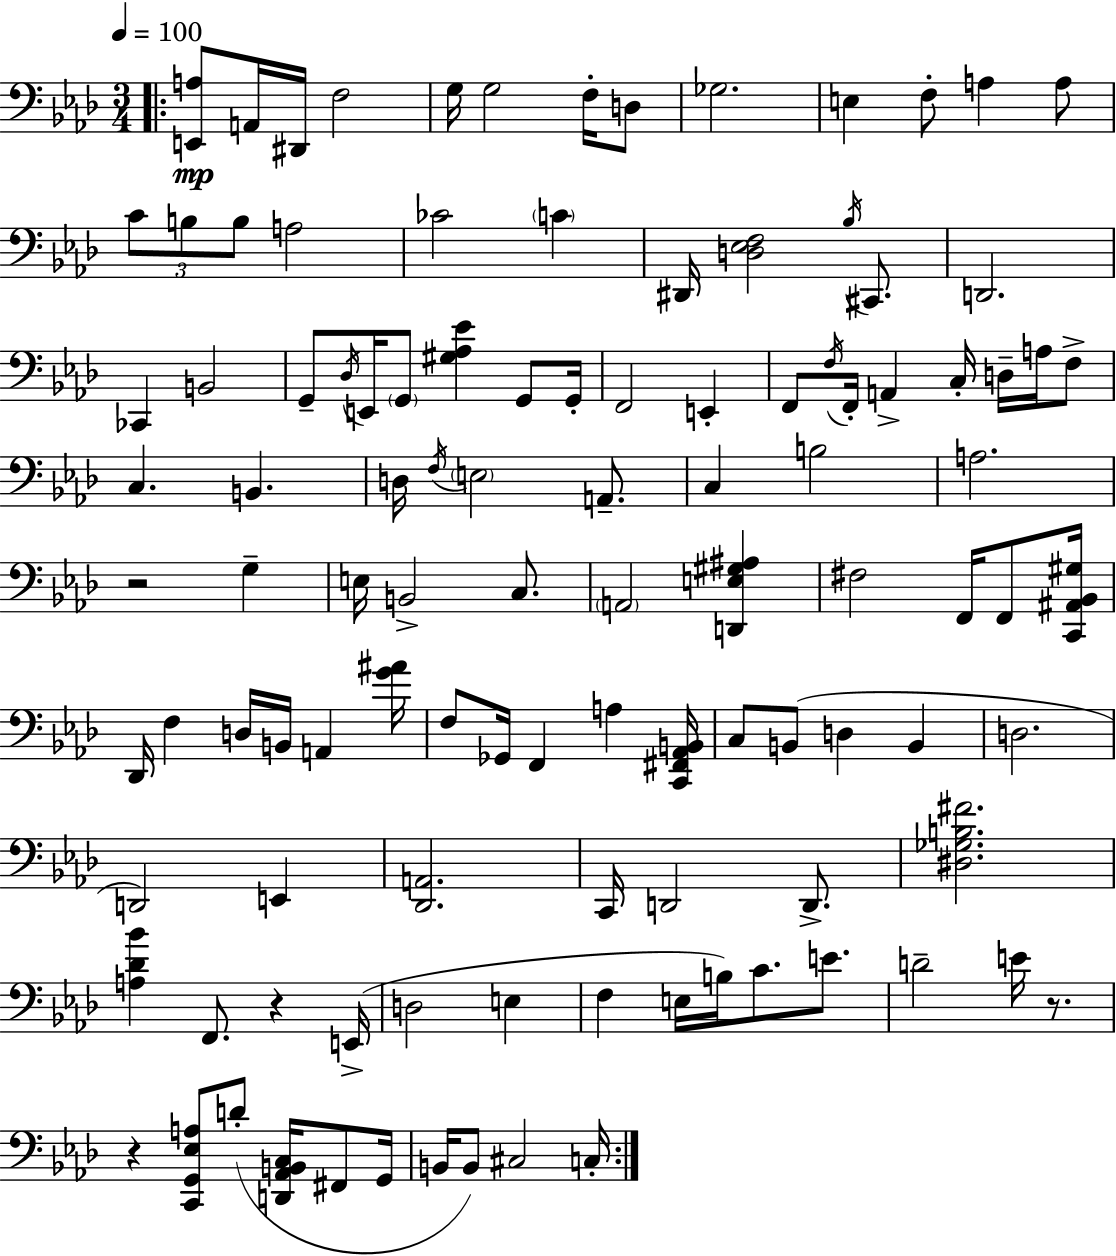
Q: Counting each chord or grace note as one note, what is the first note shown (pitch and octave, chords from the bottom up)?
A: [E2,A3]